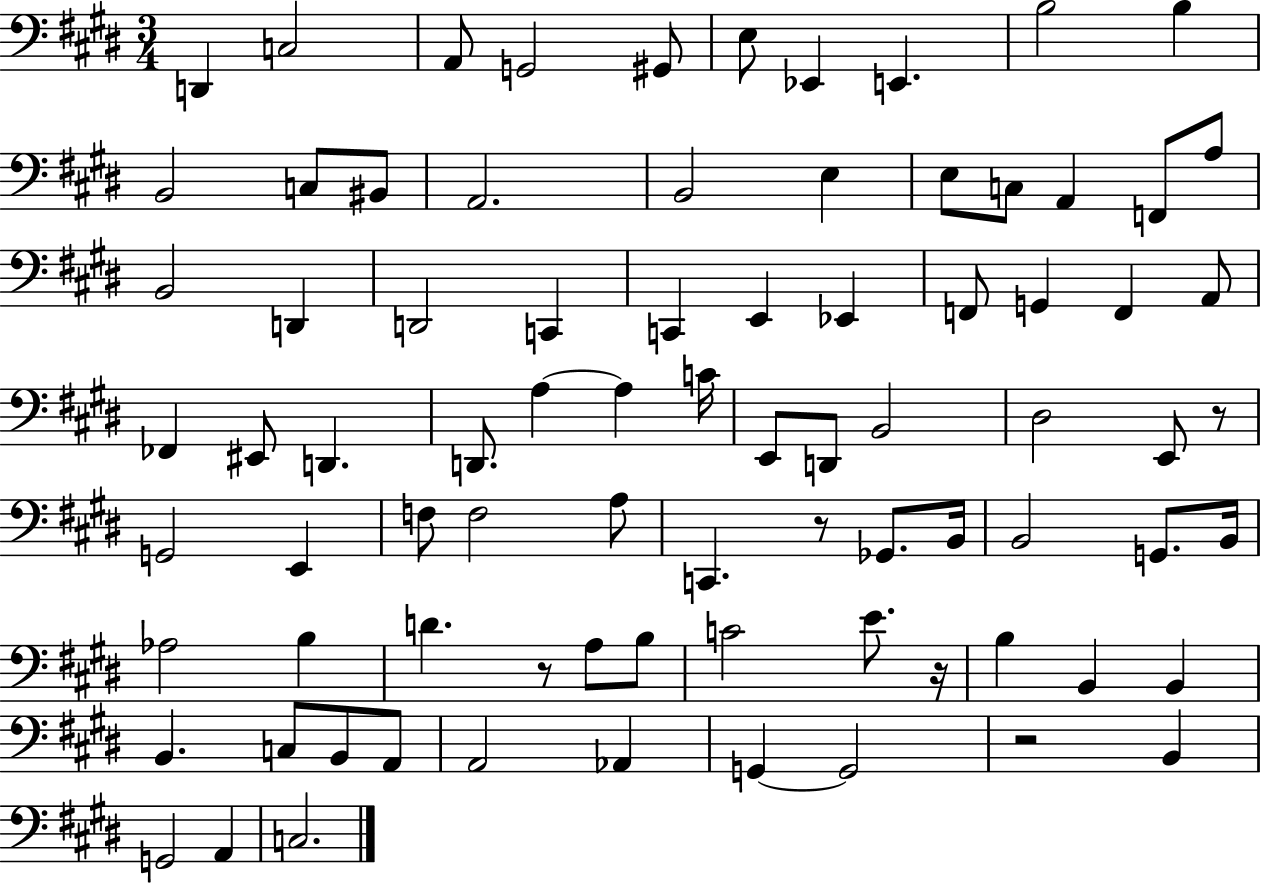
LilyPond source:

{
  \clef bass
  \numericTimeSignature
  \time 3/4
  \key e \major
  d,4 c2 | a,8 g,2 gis,8 | e8 ees,4 e,4. | b2 b4 | \break b,2 c8 bis,8 | a,2. | b,2 e4 | e8 c8 a,4 f,8 a8 | \break b,2 d,4 | d,2 c,4 | c,4 e,4 ees,4 | f,8 g,4 f,4 a,8 | \break fes,4 eis,8 d,4. | d,8. a4~ a4 c'16 | e,8 d,8 b,2 | dis2 e,8 r8 | \break g,2 e,4 | f8 f2 a8 | c,4. r8 ges,8. b,16 | b,2 g,8. b,16 | \break aes2 b4 | d'4. r8 a8 b8 | c'2 e'8. r16 | b4 b,4 b,4 | \break b,4. c8 b,8 a,8 | a,2 aes,4 | g,4~ g,2 | r2 b,4 | \break g,2 a,4 | c2. | \bar "|."
}